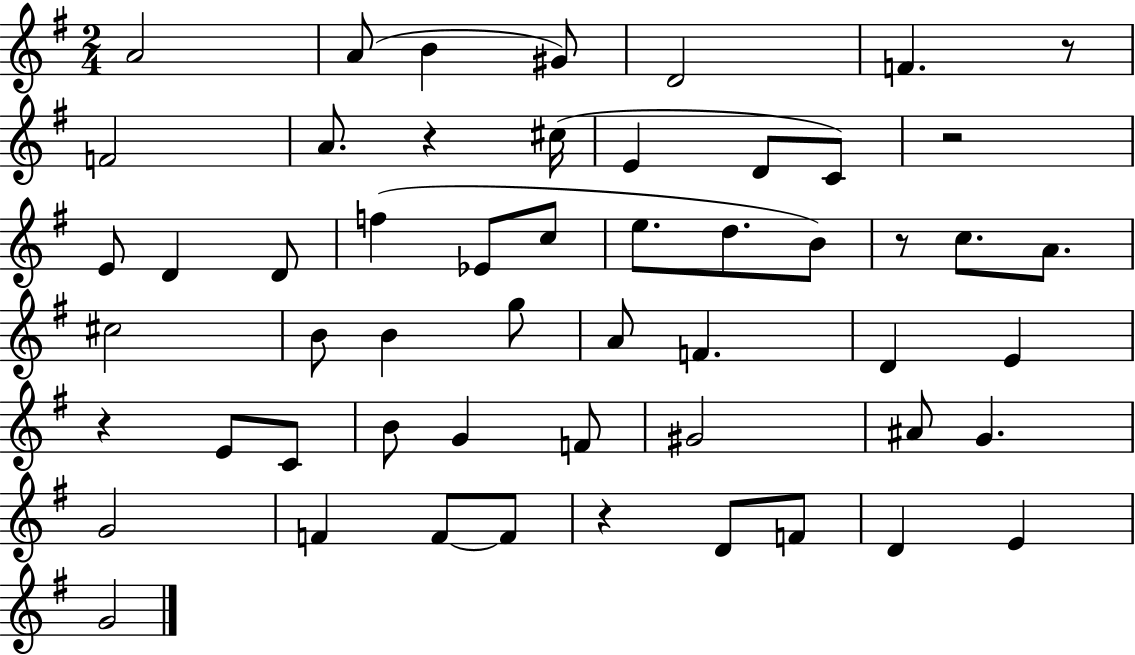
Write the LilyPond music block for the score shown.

{
  \clef treble
  \numericTimeSignature
  \time 2/4
  \key g \major
  a'2 | a'8( b'4 gis'8) | d'2 | f'4. r8 | \break f'2 | a'8. r4 cis''16( | e'4 d'8 c'8) | r2 | \break e'8 d'4 d'8 | f''4( ees'8 c''8 | e''8. d''8. b'8) | r8 c''8. a'8. | \break cis''2 | b'8 b'4 g''8 | a'8 f'4. | d'4 e'4 | \break r4 e'8 c'8 | b'8 g'4 f'8 | gis'2 | ais'8 g'4. | \break g'2 | f'4 f'8~ f'8 | r4 d'8 f'8 | d'4 e'4 | \break g'2 | \bar "|."
}